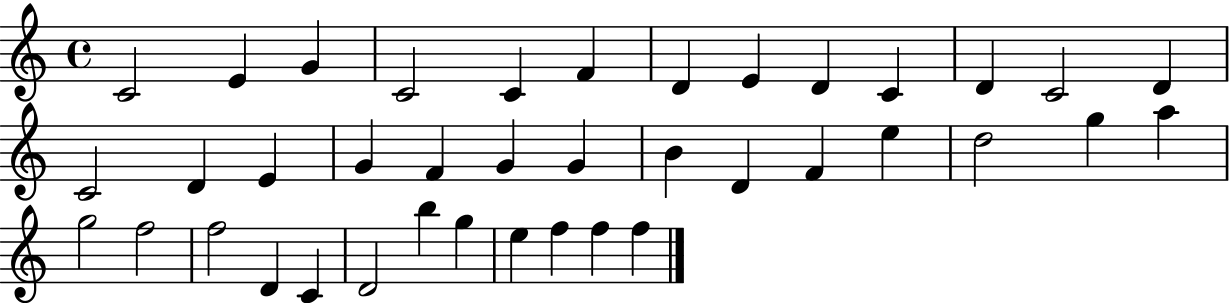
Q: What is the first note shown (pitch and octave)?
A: C4